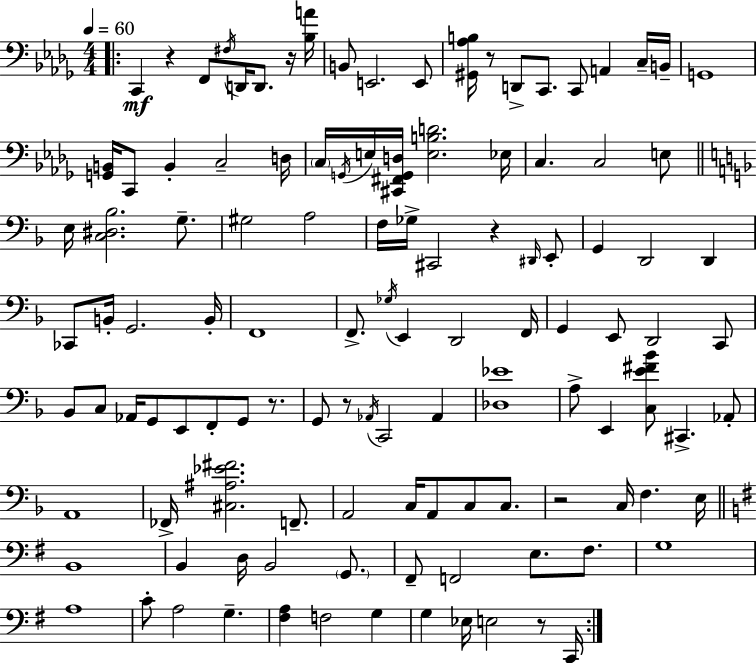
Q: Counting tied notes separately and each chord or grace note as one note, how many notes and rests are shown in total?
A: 116